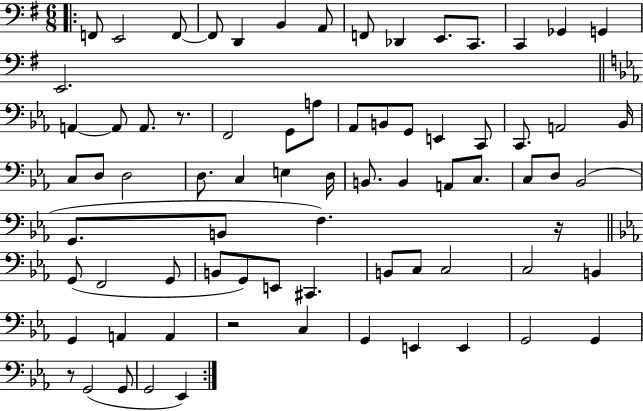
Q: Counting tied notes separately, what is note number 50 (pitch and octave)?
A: B2